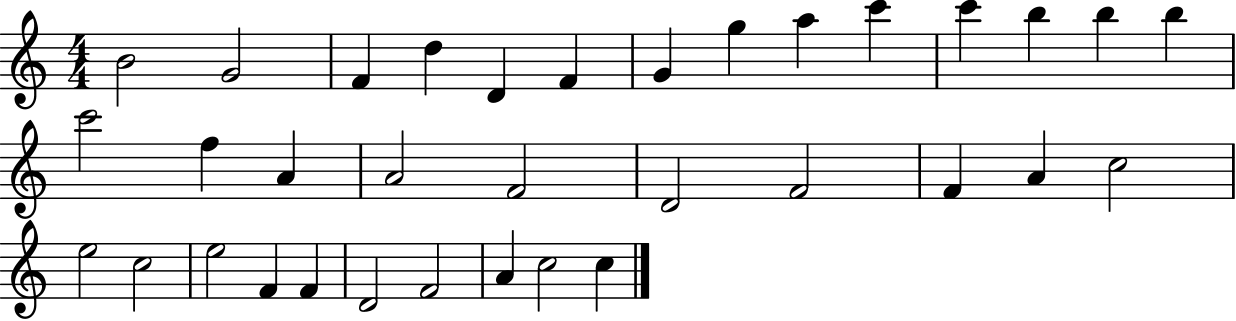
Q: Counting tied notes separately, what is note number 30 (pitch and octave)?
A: D4